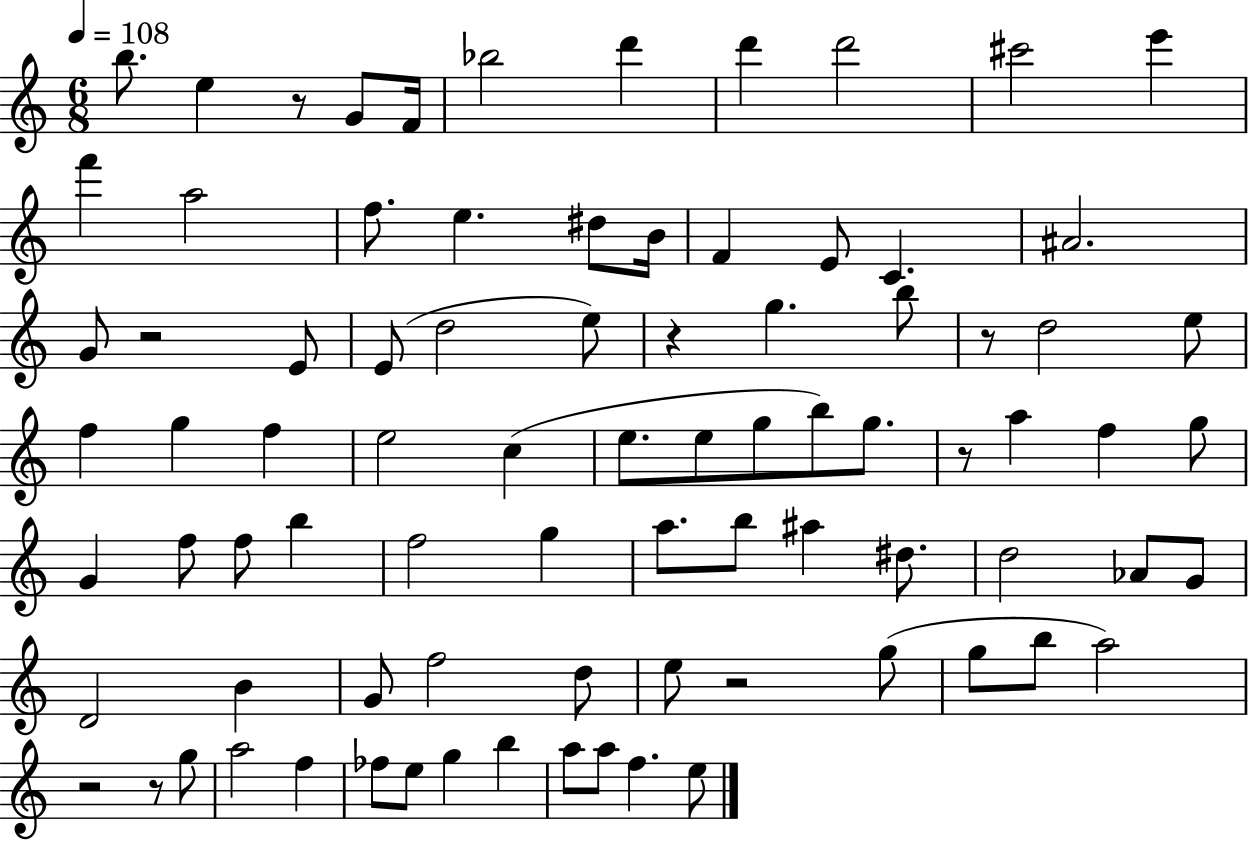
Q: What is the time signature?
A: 6/8